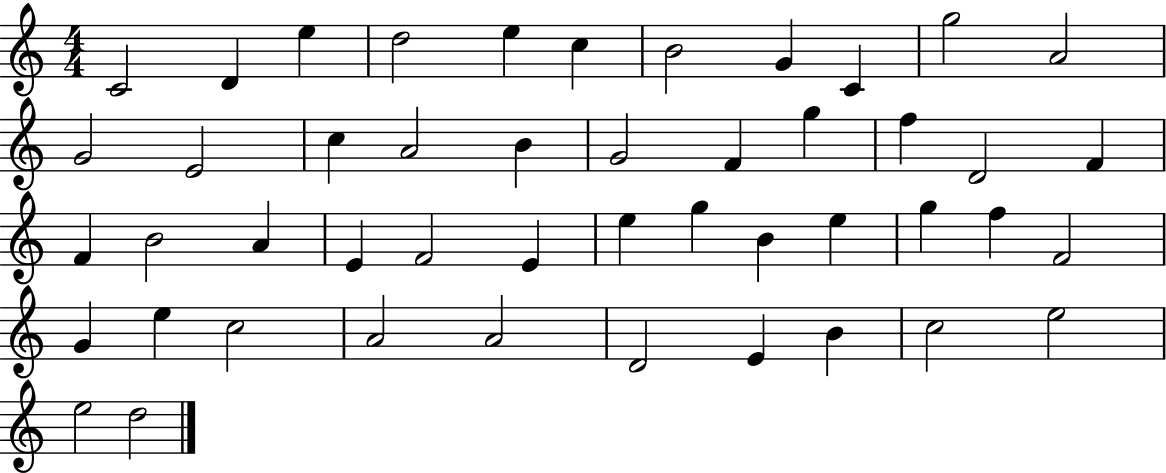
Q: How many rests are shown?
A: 0